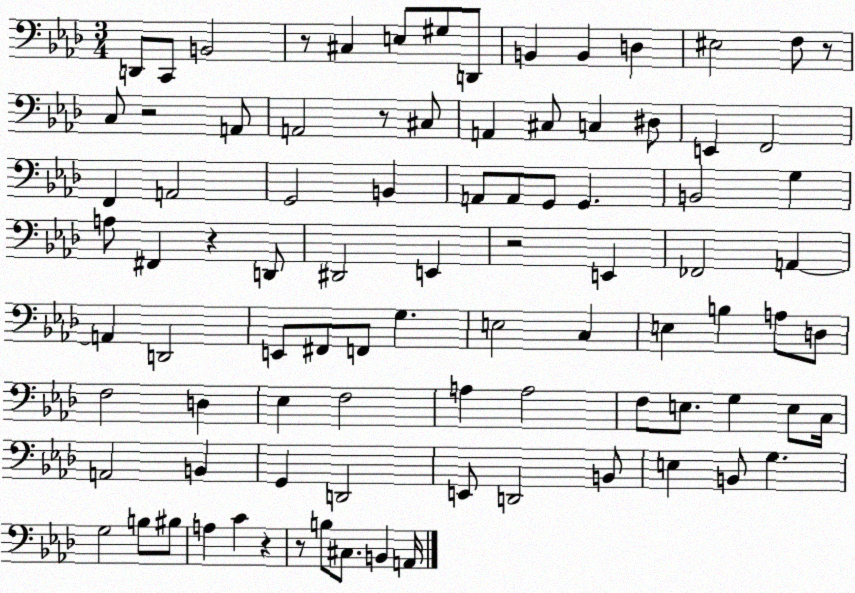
X:1
T:
M:3/4
L:1/8
K:Ab clef=bass
=D,, C,, =B,,4 | z ^C,2 =E, ^G, =D,, | =B,,2 =B,,2 =D,2 | ^E,4 F, z |
C, z4 =A,, | =A,,4 z ^C, | =A,,2 ^C, =C,2 ^D, | =E,,2 F,,4 |
F,,2 =A,,4 | G,,4 =B,,2 | =A,, =A,, G,, G,,3 | =B,,4 G,2 |
=A, ^F,,2 z2 =D,, | ^D,,4 =E,,2 | z4 =E,,2 | _F,,4 =A,,2- |
=A,,2 =D,,4 | =E,, ^F,, =F,, G,3 | =E,4 C,2 | =E,2 =B,2 =A, =D, |
F,4 =D,2 | E,2 F,4 | =A,2 =A,4 | F, =E,3/2 G,2 =E, C,/2 |
=A,,4 =B,,2 | G,,2 =D,,4 | =E,, =D,,4 =B,, | =E,2 =B,, G,3 |
G,4 =B, ^B, | =A,2 C2 z2 | z =B, ^C,3/2 =B,,2 =A,,/2 |]